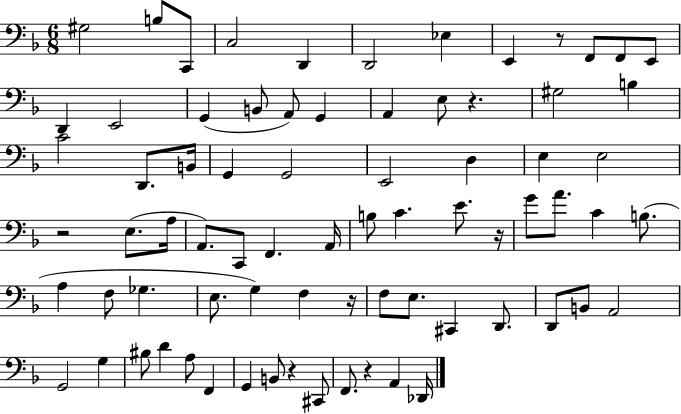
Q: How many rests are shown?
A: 7